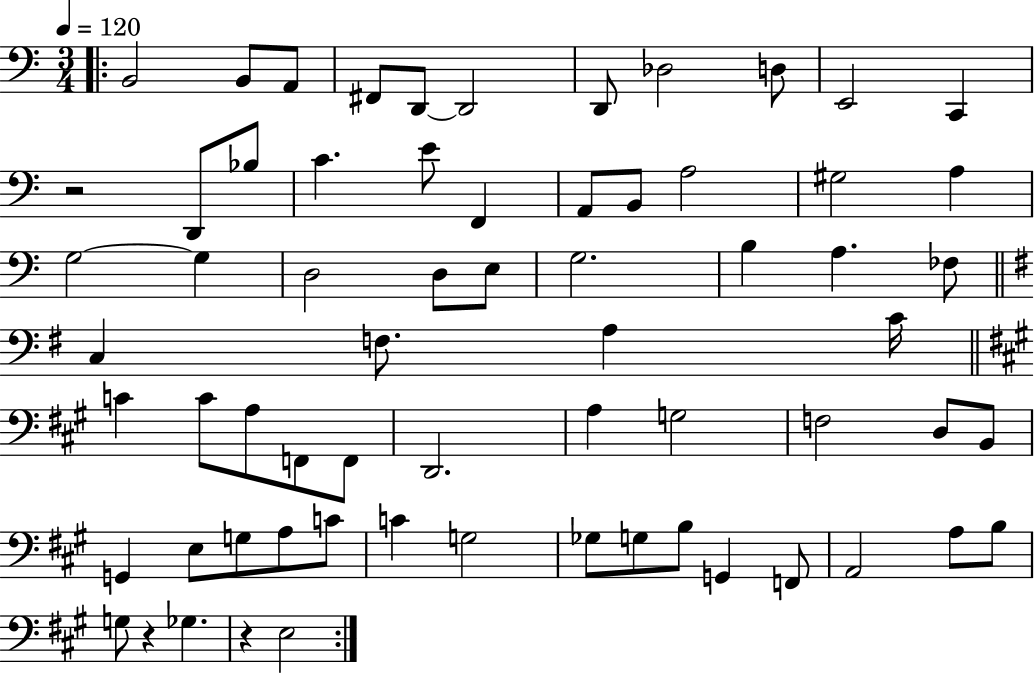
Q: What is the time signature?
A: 3/4